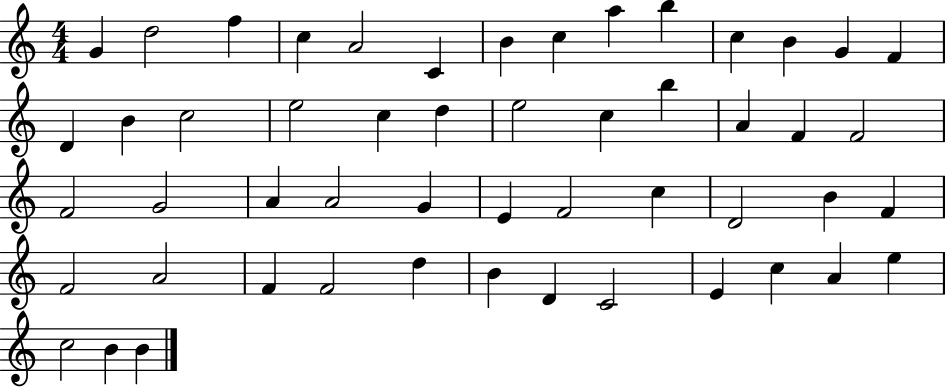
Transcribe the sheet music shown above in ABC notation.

X:1
T:
M:4/4
L:1/8
K:C
G2 d4 f2 | c2 A4 C2 | B2 c2 a2 b2 | c2 B2 G2 F2 |
D2 B2 c4 | e4 c2 d2 | e4 c2 b2 | A2 F2 F4 |
F4 G4 | A2 A4 G2 | E2 F4 c2 | D4 B2 F2 |
F4 A4 | F2 F4 d2 | B2 D2 C4 | E2 c2 A2 e2 |
c4 B2 B2 |]